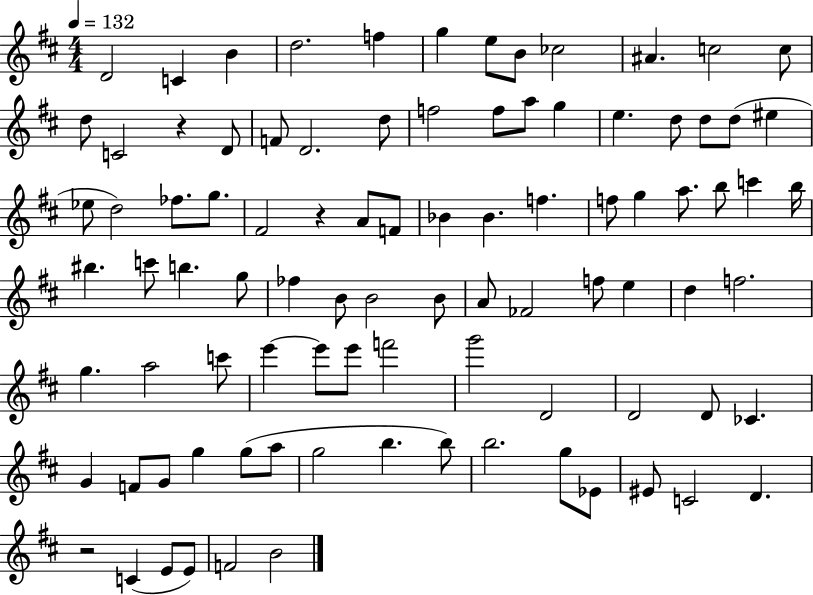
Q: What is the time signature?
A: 4/4